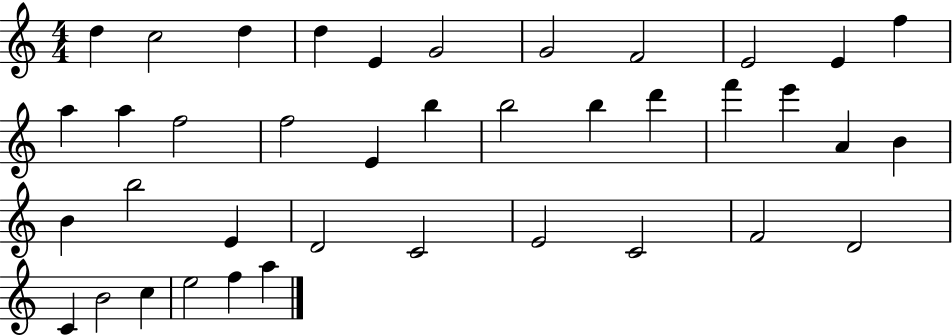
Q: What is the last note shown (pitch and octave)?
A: A5